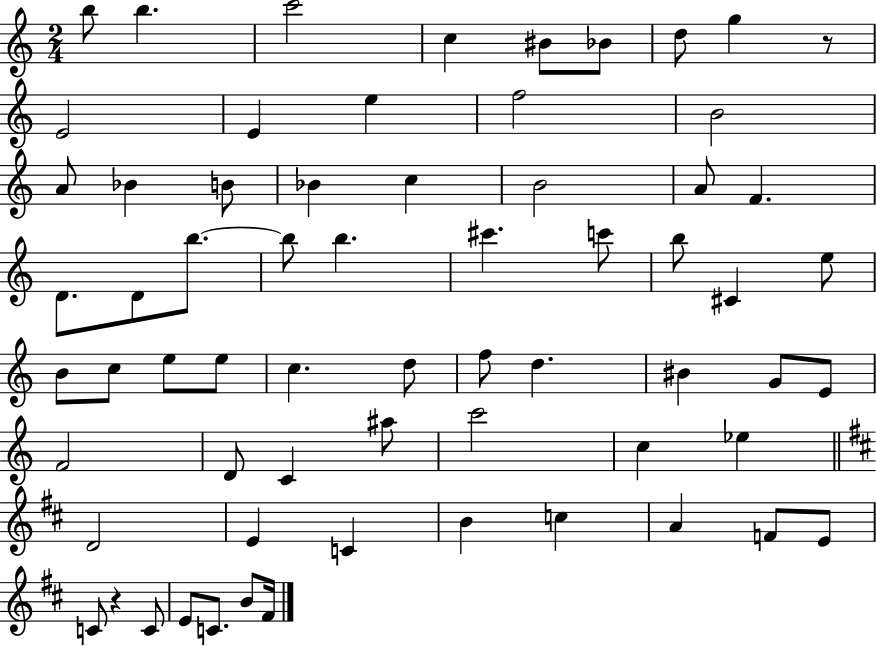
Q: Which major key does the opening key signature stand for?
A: C major